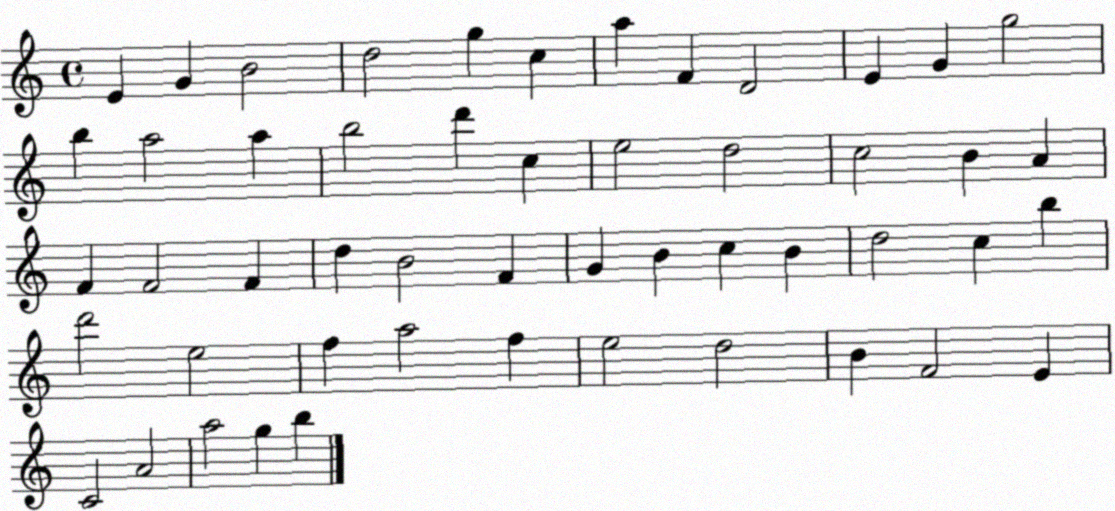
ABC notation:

X:1
T:
M:C
L:1/8
K:C
E2 G2 B4 | d4 g2 c2 | a2 F2 D4 | E2 G2 g4 |
b2 a4 a2 | b4 d'2 c2 | e4 d4 | c4 B2 A2 |
F2 F4 F2 | d2 B4 F2 | G2 B2 c2 B2 | d4 c2 b2 |
d'4 e4 | f2 a4 f2 | e4 d4 | B2 F4 E2 |
C4 A4 | a4 g2 b2 |]